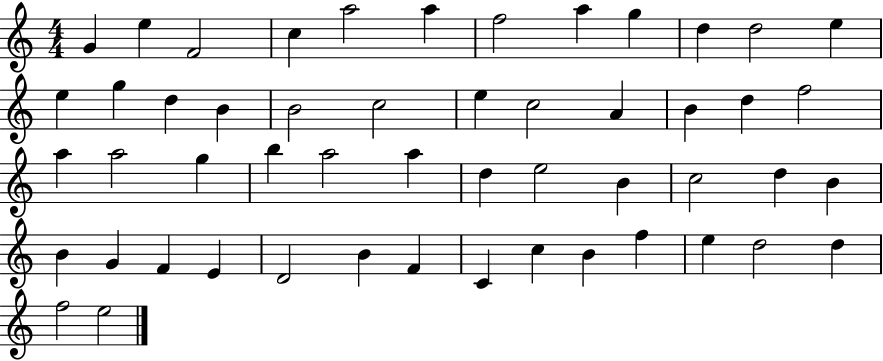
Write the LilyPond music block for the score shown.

{
  \clef treble
  \numericTimeSignature
  \time 4/4
  \key c \major
  g'4 e''4 f'2 | c''4 a''2 a''4 | f''2 a''4 g''4 | d''4 d''2 e''4 | \break e''4 g''4 d''4 b'4 | b'2 c''2 | e''4 c''2 a'4 | b'4 d''4 f''2 | \break a''4 a''2 g''4 | b''4 a''2 a''4 | d''4 e''2 b'4 | c''2 d''4 b'4 | \break b'4 g'4 f'4 e'4 | d'2 b'4 f'4 | c'4 c''4 b'4 f''4 | e''4 d''2 d''4 | \break f''2 e''2 | \bar "|."
}